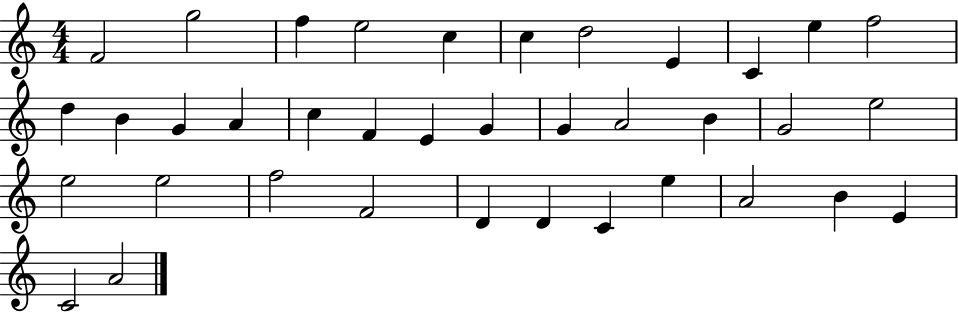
{
  \clef treble
  \numericTimeSignature
  \time 4/4
  \key c \major
  f'2 g''2 | f''4 e''2 c''4 | c''4 d''2 e'4 | c'4 e''4 f''2 | \break d''4 b'4 g'4 a'4 | c''4 f'4 e'4 g'4 | g'4 a'2 b'4 | g'2 e''2 | \break e''2 e''2 | f''2 f'2 | d'4 d'4 c'4 e''4 | a'2 b'4 e'4 | \break c'2 a'2 | \bar "|."
}